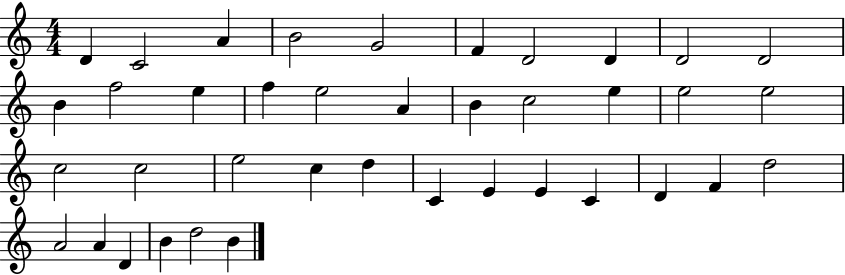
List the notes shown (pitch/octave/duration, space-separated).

D4/q C4/h A4/q B4/h G4/h F4/q D4/h D4/q D4/h D4/h B4/q F5/h E5/q F5/q E5/h A4/q B4/q C5/h E5/q E5/h E5/h C5/h C5/h E5/h C5/q D5/q C4/q E4/q E4/q C4/q D4/q F4/q D5/h A4/h A4/q D4/q B4/q D5/h B4/q